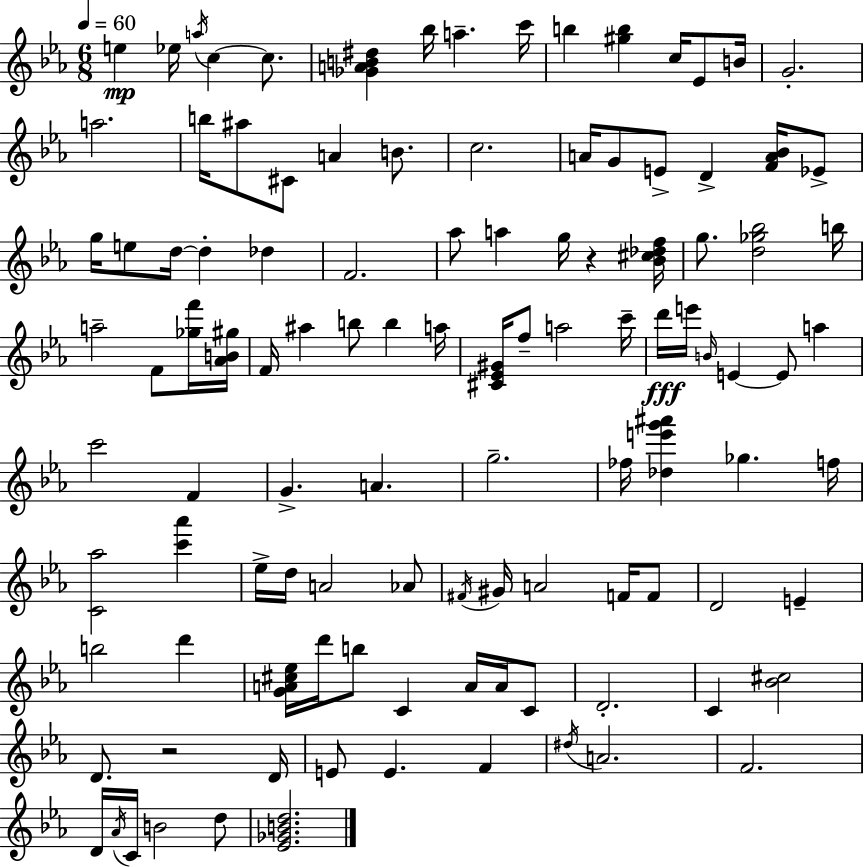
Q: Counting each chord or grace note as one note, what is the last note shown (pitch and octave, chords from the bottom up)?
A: [Eb4,Gb4,B4,D5]